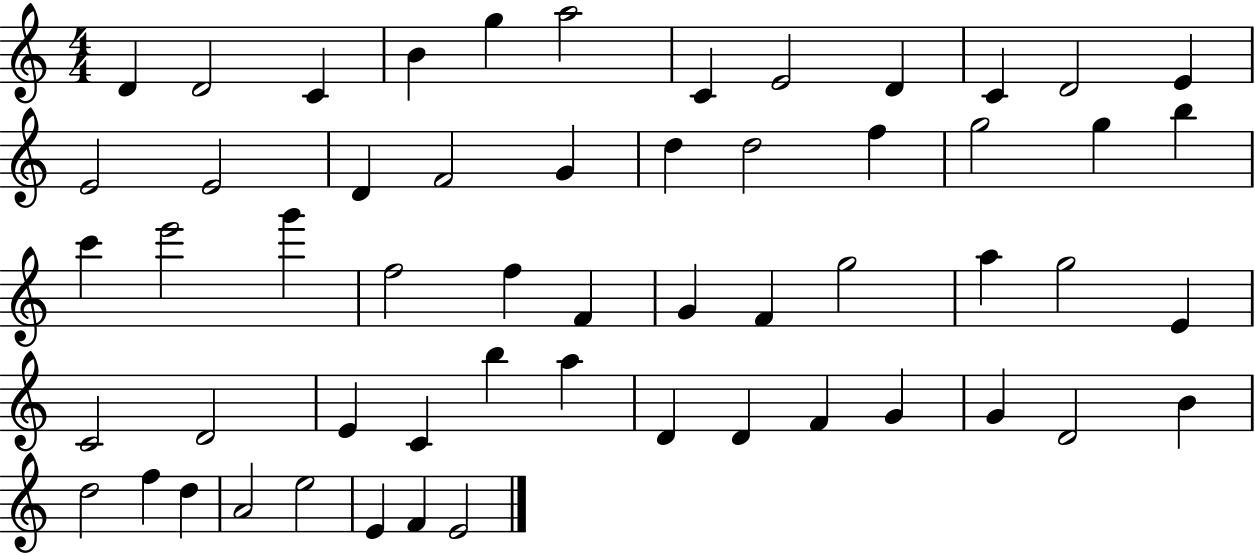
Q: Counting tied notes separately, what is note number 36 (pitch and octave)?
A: C4